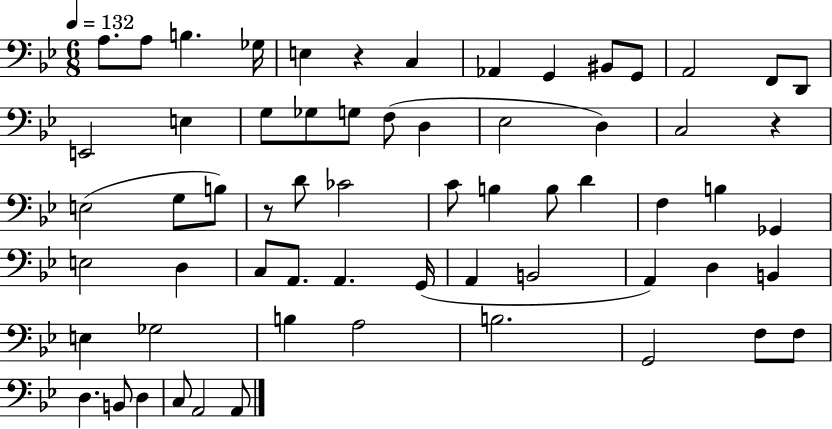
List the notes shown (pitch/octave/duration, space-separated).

A3/e. A3/e B3/q. Gb3/s E3/q R/q C3/q Ab2/q G2/q B#2/e G2/e A2/h F2/e D2/e E2/h E3/q G3/e Gb3/e G3/e F3/e D3/q Eb3/h D3/q C3/h R/q E3/h G3/e B3/e R/e D4/e Cb4/h C4/e B3/q B3/e D4/q F3/q B3/q Gb2/q E3/h D3/q C3/e A2/e. A2/q. G2/s A2/q B2/h A2/q D3/q B2/q E3/q Gb3/h B3/q A3/h B3/h. G2/h F3/e F3/e D3/q. B2/e D3/q C3/e A2/h A2/e